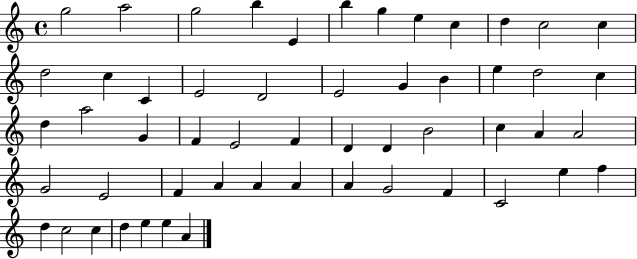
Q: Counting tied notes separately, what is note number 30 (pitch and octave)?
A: D4